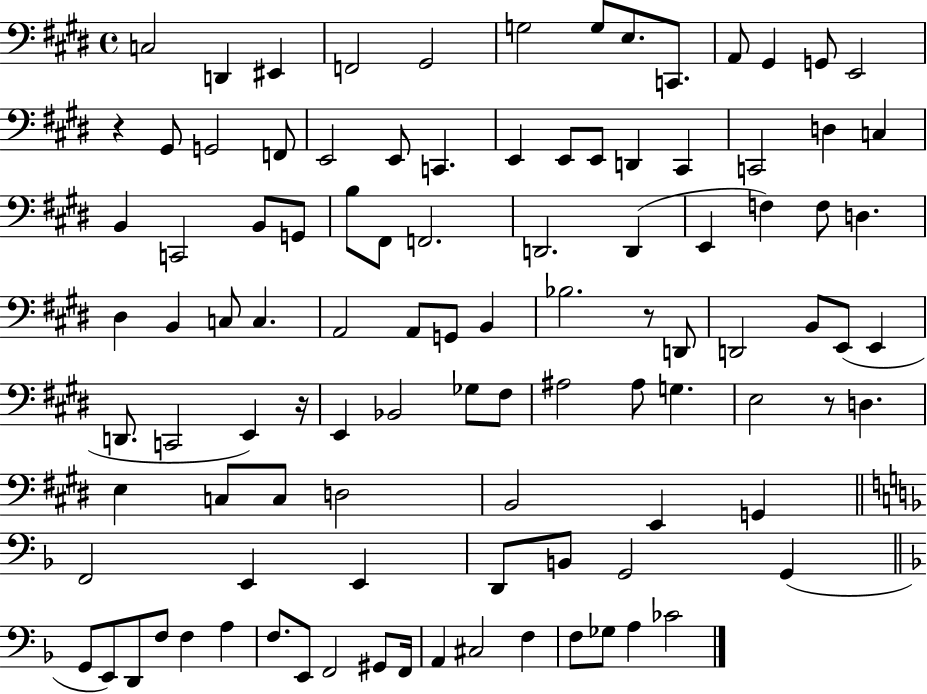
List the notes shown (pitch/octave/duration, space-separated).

C3/h D2/q E#2/q F2/h G#2/h G3/h G3/e E3/e. C2/e. A2/e G#2/q G2/e E2/h R/q G#2/e G2/h F2/e E2/h E2/e C2/q. E2/q E2/e E2/e D2/q C#2/q C2/h D3/q C3/q B2/q C2/h B2/e G2/e B3/e F#2/e F2/h. D2/h. D2/q E2/q F3/q F3/e D3/q. D#3/q B2/q C3/e C3/q. A2/h A2/e G2/e B2/q Bb3/h. R/e D2/e D2/h B2/e E2/e E2/q D2/e. C2/h E2/q R/s E2/q Bb2/h Gb3/e F#3/e A#3/h A#3/e G3/q. E3/h R/e D3/q. E3/q C3/e C3/e D3/h B2/h E2/q G2/q F2/h E2/q E2/q D2/e B2/e G2/h G2/q G2/e E2/e D2/e F3/e F3/q A3/q F3/e. E2/e F2/h G#2/e F2/s A2/q C#3/h F3/q F3/e Gb3/e A3/q Cb4/h